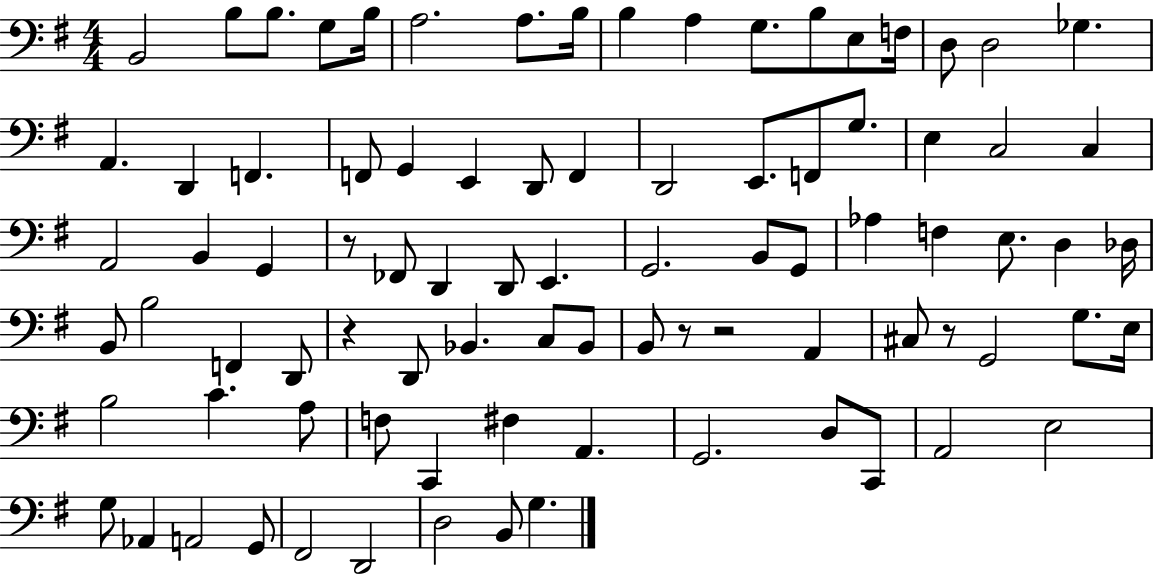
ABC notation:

X:1
T:
M:4/4
L:1/8
K:G clef=bass
B,,4 B, B,3/2 G, B,/2 | A,6 A,3/2 B,/2 | B,2 A,2 G,3/2 B, E, =F,/2 | D, D,4 _G,3 |
A,,3 D,,2 =F,,3 | =F,, G,,2 E,,2 D,, =F,,2 | D,,4 E,,3/2 =F,, G,3/2 | E,2 C,4 C,2 |
A,,4 B,,2 G,,2 | z _F,, D,,2 D,, E,,3 | G,,6 B,, G,, | _A,2 =F,2 E,3/2 D,2 _D,/2 |
B,, B,4 =F,,2 D,, | z2 D,, _B,,3 C, _B,, | B,, z z4 A,,2 | ^C, z G,,4 G,3/2 E,/2 |
B,4 C3 A, | =F, C,,2 ^F,2 A,,3 | G,,6 D, C,, | A,,4 E,4 |
G, _A,,2 =A,,4 G,, | F,,4 D,,4 | D,4 B,, G,3 |]